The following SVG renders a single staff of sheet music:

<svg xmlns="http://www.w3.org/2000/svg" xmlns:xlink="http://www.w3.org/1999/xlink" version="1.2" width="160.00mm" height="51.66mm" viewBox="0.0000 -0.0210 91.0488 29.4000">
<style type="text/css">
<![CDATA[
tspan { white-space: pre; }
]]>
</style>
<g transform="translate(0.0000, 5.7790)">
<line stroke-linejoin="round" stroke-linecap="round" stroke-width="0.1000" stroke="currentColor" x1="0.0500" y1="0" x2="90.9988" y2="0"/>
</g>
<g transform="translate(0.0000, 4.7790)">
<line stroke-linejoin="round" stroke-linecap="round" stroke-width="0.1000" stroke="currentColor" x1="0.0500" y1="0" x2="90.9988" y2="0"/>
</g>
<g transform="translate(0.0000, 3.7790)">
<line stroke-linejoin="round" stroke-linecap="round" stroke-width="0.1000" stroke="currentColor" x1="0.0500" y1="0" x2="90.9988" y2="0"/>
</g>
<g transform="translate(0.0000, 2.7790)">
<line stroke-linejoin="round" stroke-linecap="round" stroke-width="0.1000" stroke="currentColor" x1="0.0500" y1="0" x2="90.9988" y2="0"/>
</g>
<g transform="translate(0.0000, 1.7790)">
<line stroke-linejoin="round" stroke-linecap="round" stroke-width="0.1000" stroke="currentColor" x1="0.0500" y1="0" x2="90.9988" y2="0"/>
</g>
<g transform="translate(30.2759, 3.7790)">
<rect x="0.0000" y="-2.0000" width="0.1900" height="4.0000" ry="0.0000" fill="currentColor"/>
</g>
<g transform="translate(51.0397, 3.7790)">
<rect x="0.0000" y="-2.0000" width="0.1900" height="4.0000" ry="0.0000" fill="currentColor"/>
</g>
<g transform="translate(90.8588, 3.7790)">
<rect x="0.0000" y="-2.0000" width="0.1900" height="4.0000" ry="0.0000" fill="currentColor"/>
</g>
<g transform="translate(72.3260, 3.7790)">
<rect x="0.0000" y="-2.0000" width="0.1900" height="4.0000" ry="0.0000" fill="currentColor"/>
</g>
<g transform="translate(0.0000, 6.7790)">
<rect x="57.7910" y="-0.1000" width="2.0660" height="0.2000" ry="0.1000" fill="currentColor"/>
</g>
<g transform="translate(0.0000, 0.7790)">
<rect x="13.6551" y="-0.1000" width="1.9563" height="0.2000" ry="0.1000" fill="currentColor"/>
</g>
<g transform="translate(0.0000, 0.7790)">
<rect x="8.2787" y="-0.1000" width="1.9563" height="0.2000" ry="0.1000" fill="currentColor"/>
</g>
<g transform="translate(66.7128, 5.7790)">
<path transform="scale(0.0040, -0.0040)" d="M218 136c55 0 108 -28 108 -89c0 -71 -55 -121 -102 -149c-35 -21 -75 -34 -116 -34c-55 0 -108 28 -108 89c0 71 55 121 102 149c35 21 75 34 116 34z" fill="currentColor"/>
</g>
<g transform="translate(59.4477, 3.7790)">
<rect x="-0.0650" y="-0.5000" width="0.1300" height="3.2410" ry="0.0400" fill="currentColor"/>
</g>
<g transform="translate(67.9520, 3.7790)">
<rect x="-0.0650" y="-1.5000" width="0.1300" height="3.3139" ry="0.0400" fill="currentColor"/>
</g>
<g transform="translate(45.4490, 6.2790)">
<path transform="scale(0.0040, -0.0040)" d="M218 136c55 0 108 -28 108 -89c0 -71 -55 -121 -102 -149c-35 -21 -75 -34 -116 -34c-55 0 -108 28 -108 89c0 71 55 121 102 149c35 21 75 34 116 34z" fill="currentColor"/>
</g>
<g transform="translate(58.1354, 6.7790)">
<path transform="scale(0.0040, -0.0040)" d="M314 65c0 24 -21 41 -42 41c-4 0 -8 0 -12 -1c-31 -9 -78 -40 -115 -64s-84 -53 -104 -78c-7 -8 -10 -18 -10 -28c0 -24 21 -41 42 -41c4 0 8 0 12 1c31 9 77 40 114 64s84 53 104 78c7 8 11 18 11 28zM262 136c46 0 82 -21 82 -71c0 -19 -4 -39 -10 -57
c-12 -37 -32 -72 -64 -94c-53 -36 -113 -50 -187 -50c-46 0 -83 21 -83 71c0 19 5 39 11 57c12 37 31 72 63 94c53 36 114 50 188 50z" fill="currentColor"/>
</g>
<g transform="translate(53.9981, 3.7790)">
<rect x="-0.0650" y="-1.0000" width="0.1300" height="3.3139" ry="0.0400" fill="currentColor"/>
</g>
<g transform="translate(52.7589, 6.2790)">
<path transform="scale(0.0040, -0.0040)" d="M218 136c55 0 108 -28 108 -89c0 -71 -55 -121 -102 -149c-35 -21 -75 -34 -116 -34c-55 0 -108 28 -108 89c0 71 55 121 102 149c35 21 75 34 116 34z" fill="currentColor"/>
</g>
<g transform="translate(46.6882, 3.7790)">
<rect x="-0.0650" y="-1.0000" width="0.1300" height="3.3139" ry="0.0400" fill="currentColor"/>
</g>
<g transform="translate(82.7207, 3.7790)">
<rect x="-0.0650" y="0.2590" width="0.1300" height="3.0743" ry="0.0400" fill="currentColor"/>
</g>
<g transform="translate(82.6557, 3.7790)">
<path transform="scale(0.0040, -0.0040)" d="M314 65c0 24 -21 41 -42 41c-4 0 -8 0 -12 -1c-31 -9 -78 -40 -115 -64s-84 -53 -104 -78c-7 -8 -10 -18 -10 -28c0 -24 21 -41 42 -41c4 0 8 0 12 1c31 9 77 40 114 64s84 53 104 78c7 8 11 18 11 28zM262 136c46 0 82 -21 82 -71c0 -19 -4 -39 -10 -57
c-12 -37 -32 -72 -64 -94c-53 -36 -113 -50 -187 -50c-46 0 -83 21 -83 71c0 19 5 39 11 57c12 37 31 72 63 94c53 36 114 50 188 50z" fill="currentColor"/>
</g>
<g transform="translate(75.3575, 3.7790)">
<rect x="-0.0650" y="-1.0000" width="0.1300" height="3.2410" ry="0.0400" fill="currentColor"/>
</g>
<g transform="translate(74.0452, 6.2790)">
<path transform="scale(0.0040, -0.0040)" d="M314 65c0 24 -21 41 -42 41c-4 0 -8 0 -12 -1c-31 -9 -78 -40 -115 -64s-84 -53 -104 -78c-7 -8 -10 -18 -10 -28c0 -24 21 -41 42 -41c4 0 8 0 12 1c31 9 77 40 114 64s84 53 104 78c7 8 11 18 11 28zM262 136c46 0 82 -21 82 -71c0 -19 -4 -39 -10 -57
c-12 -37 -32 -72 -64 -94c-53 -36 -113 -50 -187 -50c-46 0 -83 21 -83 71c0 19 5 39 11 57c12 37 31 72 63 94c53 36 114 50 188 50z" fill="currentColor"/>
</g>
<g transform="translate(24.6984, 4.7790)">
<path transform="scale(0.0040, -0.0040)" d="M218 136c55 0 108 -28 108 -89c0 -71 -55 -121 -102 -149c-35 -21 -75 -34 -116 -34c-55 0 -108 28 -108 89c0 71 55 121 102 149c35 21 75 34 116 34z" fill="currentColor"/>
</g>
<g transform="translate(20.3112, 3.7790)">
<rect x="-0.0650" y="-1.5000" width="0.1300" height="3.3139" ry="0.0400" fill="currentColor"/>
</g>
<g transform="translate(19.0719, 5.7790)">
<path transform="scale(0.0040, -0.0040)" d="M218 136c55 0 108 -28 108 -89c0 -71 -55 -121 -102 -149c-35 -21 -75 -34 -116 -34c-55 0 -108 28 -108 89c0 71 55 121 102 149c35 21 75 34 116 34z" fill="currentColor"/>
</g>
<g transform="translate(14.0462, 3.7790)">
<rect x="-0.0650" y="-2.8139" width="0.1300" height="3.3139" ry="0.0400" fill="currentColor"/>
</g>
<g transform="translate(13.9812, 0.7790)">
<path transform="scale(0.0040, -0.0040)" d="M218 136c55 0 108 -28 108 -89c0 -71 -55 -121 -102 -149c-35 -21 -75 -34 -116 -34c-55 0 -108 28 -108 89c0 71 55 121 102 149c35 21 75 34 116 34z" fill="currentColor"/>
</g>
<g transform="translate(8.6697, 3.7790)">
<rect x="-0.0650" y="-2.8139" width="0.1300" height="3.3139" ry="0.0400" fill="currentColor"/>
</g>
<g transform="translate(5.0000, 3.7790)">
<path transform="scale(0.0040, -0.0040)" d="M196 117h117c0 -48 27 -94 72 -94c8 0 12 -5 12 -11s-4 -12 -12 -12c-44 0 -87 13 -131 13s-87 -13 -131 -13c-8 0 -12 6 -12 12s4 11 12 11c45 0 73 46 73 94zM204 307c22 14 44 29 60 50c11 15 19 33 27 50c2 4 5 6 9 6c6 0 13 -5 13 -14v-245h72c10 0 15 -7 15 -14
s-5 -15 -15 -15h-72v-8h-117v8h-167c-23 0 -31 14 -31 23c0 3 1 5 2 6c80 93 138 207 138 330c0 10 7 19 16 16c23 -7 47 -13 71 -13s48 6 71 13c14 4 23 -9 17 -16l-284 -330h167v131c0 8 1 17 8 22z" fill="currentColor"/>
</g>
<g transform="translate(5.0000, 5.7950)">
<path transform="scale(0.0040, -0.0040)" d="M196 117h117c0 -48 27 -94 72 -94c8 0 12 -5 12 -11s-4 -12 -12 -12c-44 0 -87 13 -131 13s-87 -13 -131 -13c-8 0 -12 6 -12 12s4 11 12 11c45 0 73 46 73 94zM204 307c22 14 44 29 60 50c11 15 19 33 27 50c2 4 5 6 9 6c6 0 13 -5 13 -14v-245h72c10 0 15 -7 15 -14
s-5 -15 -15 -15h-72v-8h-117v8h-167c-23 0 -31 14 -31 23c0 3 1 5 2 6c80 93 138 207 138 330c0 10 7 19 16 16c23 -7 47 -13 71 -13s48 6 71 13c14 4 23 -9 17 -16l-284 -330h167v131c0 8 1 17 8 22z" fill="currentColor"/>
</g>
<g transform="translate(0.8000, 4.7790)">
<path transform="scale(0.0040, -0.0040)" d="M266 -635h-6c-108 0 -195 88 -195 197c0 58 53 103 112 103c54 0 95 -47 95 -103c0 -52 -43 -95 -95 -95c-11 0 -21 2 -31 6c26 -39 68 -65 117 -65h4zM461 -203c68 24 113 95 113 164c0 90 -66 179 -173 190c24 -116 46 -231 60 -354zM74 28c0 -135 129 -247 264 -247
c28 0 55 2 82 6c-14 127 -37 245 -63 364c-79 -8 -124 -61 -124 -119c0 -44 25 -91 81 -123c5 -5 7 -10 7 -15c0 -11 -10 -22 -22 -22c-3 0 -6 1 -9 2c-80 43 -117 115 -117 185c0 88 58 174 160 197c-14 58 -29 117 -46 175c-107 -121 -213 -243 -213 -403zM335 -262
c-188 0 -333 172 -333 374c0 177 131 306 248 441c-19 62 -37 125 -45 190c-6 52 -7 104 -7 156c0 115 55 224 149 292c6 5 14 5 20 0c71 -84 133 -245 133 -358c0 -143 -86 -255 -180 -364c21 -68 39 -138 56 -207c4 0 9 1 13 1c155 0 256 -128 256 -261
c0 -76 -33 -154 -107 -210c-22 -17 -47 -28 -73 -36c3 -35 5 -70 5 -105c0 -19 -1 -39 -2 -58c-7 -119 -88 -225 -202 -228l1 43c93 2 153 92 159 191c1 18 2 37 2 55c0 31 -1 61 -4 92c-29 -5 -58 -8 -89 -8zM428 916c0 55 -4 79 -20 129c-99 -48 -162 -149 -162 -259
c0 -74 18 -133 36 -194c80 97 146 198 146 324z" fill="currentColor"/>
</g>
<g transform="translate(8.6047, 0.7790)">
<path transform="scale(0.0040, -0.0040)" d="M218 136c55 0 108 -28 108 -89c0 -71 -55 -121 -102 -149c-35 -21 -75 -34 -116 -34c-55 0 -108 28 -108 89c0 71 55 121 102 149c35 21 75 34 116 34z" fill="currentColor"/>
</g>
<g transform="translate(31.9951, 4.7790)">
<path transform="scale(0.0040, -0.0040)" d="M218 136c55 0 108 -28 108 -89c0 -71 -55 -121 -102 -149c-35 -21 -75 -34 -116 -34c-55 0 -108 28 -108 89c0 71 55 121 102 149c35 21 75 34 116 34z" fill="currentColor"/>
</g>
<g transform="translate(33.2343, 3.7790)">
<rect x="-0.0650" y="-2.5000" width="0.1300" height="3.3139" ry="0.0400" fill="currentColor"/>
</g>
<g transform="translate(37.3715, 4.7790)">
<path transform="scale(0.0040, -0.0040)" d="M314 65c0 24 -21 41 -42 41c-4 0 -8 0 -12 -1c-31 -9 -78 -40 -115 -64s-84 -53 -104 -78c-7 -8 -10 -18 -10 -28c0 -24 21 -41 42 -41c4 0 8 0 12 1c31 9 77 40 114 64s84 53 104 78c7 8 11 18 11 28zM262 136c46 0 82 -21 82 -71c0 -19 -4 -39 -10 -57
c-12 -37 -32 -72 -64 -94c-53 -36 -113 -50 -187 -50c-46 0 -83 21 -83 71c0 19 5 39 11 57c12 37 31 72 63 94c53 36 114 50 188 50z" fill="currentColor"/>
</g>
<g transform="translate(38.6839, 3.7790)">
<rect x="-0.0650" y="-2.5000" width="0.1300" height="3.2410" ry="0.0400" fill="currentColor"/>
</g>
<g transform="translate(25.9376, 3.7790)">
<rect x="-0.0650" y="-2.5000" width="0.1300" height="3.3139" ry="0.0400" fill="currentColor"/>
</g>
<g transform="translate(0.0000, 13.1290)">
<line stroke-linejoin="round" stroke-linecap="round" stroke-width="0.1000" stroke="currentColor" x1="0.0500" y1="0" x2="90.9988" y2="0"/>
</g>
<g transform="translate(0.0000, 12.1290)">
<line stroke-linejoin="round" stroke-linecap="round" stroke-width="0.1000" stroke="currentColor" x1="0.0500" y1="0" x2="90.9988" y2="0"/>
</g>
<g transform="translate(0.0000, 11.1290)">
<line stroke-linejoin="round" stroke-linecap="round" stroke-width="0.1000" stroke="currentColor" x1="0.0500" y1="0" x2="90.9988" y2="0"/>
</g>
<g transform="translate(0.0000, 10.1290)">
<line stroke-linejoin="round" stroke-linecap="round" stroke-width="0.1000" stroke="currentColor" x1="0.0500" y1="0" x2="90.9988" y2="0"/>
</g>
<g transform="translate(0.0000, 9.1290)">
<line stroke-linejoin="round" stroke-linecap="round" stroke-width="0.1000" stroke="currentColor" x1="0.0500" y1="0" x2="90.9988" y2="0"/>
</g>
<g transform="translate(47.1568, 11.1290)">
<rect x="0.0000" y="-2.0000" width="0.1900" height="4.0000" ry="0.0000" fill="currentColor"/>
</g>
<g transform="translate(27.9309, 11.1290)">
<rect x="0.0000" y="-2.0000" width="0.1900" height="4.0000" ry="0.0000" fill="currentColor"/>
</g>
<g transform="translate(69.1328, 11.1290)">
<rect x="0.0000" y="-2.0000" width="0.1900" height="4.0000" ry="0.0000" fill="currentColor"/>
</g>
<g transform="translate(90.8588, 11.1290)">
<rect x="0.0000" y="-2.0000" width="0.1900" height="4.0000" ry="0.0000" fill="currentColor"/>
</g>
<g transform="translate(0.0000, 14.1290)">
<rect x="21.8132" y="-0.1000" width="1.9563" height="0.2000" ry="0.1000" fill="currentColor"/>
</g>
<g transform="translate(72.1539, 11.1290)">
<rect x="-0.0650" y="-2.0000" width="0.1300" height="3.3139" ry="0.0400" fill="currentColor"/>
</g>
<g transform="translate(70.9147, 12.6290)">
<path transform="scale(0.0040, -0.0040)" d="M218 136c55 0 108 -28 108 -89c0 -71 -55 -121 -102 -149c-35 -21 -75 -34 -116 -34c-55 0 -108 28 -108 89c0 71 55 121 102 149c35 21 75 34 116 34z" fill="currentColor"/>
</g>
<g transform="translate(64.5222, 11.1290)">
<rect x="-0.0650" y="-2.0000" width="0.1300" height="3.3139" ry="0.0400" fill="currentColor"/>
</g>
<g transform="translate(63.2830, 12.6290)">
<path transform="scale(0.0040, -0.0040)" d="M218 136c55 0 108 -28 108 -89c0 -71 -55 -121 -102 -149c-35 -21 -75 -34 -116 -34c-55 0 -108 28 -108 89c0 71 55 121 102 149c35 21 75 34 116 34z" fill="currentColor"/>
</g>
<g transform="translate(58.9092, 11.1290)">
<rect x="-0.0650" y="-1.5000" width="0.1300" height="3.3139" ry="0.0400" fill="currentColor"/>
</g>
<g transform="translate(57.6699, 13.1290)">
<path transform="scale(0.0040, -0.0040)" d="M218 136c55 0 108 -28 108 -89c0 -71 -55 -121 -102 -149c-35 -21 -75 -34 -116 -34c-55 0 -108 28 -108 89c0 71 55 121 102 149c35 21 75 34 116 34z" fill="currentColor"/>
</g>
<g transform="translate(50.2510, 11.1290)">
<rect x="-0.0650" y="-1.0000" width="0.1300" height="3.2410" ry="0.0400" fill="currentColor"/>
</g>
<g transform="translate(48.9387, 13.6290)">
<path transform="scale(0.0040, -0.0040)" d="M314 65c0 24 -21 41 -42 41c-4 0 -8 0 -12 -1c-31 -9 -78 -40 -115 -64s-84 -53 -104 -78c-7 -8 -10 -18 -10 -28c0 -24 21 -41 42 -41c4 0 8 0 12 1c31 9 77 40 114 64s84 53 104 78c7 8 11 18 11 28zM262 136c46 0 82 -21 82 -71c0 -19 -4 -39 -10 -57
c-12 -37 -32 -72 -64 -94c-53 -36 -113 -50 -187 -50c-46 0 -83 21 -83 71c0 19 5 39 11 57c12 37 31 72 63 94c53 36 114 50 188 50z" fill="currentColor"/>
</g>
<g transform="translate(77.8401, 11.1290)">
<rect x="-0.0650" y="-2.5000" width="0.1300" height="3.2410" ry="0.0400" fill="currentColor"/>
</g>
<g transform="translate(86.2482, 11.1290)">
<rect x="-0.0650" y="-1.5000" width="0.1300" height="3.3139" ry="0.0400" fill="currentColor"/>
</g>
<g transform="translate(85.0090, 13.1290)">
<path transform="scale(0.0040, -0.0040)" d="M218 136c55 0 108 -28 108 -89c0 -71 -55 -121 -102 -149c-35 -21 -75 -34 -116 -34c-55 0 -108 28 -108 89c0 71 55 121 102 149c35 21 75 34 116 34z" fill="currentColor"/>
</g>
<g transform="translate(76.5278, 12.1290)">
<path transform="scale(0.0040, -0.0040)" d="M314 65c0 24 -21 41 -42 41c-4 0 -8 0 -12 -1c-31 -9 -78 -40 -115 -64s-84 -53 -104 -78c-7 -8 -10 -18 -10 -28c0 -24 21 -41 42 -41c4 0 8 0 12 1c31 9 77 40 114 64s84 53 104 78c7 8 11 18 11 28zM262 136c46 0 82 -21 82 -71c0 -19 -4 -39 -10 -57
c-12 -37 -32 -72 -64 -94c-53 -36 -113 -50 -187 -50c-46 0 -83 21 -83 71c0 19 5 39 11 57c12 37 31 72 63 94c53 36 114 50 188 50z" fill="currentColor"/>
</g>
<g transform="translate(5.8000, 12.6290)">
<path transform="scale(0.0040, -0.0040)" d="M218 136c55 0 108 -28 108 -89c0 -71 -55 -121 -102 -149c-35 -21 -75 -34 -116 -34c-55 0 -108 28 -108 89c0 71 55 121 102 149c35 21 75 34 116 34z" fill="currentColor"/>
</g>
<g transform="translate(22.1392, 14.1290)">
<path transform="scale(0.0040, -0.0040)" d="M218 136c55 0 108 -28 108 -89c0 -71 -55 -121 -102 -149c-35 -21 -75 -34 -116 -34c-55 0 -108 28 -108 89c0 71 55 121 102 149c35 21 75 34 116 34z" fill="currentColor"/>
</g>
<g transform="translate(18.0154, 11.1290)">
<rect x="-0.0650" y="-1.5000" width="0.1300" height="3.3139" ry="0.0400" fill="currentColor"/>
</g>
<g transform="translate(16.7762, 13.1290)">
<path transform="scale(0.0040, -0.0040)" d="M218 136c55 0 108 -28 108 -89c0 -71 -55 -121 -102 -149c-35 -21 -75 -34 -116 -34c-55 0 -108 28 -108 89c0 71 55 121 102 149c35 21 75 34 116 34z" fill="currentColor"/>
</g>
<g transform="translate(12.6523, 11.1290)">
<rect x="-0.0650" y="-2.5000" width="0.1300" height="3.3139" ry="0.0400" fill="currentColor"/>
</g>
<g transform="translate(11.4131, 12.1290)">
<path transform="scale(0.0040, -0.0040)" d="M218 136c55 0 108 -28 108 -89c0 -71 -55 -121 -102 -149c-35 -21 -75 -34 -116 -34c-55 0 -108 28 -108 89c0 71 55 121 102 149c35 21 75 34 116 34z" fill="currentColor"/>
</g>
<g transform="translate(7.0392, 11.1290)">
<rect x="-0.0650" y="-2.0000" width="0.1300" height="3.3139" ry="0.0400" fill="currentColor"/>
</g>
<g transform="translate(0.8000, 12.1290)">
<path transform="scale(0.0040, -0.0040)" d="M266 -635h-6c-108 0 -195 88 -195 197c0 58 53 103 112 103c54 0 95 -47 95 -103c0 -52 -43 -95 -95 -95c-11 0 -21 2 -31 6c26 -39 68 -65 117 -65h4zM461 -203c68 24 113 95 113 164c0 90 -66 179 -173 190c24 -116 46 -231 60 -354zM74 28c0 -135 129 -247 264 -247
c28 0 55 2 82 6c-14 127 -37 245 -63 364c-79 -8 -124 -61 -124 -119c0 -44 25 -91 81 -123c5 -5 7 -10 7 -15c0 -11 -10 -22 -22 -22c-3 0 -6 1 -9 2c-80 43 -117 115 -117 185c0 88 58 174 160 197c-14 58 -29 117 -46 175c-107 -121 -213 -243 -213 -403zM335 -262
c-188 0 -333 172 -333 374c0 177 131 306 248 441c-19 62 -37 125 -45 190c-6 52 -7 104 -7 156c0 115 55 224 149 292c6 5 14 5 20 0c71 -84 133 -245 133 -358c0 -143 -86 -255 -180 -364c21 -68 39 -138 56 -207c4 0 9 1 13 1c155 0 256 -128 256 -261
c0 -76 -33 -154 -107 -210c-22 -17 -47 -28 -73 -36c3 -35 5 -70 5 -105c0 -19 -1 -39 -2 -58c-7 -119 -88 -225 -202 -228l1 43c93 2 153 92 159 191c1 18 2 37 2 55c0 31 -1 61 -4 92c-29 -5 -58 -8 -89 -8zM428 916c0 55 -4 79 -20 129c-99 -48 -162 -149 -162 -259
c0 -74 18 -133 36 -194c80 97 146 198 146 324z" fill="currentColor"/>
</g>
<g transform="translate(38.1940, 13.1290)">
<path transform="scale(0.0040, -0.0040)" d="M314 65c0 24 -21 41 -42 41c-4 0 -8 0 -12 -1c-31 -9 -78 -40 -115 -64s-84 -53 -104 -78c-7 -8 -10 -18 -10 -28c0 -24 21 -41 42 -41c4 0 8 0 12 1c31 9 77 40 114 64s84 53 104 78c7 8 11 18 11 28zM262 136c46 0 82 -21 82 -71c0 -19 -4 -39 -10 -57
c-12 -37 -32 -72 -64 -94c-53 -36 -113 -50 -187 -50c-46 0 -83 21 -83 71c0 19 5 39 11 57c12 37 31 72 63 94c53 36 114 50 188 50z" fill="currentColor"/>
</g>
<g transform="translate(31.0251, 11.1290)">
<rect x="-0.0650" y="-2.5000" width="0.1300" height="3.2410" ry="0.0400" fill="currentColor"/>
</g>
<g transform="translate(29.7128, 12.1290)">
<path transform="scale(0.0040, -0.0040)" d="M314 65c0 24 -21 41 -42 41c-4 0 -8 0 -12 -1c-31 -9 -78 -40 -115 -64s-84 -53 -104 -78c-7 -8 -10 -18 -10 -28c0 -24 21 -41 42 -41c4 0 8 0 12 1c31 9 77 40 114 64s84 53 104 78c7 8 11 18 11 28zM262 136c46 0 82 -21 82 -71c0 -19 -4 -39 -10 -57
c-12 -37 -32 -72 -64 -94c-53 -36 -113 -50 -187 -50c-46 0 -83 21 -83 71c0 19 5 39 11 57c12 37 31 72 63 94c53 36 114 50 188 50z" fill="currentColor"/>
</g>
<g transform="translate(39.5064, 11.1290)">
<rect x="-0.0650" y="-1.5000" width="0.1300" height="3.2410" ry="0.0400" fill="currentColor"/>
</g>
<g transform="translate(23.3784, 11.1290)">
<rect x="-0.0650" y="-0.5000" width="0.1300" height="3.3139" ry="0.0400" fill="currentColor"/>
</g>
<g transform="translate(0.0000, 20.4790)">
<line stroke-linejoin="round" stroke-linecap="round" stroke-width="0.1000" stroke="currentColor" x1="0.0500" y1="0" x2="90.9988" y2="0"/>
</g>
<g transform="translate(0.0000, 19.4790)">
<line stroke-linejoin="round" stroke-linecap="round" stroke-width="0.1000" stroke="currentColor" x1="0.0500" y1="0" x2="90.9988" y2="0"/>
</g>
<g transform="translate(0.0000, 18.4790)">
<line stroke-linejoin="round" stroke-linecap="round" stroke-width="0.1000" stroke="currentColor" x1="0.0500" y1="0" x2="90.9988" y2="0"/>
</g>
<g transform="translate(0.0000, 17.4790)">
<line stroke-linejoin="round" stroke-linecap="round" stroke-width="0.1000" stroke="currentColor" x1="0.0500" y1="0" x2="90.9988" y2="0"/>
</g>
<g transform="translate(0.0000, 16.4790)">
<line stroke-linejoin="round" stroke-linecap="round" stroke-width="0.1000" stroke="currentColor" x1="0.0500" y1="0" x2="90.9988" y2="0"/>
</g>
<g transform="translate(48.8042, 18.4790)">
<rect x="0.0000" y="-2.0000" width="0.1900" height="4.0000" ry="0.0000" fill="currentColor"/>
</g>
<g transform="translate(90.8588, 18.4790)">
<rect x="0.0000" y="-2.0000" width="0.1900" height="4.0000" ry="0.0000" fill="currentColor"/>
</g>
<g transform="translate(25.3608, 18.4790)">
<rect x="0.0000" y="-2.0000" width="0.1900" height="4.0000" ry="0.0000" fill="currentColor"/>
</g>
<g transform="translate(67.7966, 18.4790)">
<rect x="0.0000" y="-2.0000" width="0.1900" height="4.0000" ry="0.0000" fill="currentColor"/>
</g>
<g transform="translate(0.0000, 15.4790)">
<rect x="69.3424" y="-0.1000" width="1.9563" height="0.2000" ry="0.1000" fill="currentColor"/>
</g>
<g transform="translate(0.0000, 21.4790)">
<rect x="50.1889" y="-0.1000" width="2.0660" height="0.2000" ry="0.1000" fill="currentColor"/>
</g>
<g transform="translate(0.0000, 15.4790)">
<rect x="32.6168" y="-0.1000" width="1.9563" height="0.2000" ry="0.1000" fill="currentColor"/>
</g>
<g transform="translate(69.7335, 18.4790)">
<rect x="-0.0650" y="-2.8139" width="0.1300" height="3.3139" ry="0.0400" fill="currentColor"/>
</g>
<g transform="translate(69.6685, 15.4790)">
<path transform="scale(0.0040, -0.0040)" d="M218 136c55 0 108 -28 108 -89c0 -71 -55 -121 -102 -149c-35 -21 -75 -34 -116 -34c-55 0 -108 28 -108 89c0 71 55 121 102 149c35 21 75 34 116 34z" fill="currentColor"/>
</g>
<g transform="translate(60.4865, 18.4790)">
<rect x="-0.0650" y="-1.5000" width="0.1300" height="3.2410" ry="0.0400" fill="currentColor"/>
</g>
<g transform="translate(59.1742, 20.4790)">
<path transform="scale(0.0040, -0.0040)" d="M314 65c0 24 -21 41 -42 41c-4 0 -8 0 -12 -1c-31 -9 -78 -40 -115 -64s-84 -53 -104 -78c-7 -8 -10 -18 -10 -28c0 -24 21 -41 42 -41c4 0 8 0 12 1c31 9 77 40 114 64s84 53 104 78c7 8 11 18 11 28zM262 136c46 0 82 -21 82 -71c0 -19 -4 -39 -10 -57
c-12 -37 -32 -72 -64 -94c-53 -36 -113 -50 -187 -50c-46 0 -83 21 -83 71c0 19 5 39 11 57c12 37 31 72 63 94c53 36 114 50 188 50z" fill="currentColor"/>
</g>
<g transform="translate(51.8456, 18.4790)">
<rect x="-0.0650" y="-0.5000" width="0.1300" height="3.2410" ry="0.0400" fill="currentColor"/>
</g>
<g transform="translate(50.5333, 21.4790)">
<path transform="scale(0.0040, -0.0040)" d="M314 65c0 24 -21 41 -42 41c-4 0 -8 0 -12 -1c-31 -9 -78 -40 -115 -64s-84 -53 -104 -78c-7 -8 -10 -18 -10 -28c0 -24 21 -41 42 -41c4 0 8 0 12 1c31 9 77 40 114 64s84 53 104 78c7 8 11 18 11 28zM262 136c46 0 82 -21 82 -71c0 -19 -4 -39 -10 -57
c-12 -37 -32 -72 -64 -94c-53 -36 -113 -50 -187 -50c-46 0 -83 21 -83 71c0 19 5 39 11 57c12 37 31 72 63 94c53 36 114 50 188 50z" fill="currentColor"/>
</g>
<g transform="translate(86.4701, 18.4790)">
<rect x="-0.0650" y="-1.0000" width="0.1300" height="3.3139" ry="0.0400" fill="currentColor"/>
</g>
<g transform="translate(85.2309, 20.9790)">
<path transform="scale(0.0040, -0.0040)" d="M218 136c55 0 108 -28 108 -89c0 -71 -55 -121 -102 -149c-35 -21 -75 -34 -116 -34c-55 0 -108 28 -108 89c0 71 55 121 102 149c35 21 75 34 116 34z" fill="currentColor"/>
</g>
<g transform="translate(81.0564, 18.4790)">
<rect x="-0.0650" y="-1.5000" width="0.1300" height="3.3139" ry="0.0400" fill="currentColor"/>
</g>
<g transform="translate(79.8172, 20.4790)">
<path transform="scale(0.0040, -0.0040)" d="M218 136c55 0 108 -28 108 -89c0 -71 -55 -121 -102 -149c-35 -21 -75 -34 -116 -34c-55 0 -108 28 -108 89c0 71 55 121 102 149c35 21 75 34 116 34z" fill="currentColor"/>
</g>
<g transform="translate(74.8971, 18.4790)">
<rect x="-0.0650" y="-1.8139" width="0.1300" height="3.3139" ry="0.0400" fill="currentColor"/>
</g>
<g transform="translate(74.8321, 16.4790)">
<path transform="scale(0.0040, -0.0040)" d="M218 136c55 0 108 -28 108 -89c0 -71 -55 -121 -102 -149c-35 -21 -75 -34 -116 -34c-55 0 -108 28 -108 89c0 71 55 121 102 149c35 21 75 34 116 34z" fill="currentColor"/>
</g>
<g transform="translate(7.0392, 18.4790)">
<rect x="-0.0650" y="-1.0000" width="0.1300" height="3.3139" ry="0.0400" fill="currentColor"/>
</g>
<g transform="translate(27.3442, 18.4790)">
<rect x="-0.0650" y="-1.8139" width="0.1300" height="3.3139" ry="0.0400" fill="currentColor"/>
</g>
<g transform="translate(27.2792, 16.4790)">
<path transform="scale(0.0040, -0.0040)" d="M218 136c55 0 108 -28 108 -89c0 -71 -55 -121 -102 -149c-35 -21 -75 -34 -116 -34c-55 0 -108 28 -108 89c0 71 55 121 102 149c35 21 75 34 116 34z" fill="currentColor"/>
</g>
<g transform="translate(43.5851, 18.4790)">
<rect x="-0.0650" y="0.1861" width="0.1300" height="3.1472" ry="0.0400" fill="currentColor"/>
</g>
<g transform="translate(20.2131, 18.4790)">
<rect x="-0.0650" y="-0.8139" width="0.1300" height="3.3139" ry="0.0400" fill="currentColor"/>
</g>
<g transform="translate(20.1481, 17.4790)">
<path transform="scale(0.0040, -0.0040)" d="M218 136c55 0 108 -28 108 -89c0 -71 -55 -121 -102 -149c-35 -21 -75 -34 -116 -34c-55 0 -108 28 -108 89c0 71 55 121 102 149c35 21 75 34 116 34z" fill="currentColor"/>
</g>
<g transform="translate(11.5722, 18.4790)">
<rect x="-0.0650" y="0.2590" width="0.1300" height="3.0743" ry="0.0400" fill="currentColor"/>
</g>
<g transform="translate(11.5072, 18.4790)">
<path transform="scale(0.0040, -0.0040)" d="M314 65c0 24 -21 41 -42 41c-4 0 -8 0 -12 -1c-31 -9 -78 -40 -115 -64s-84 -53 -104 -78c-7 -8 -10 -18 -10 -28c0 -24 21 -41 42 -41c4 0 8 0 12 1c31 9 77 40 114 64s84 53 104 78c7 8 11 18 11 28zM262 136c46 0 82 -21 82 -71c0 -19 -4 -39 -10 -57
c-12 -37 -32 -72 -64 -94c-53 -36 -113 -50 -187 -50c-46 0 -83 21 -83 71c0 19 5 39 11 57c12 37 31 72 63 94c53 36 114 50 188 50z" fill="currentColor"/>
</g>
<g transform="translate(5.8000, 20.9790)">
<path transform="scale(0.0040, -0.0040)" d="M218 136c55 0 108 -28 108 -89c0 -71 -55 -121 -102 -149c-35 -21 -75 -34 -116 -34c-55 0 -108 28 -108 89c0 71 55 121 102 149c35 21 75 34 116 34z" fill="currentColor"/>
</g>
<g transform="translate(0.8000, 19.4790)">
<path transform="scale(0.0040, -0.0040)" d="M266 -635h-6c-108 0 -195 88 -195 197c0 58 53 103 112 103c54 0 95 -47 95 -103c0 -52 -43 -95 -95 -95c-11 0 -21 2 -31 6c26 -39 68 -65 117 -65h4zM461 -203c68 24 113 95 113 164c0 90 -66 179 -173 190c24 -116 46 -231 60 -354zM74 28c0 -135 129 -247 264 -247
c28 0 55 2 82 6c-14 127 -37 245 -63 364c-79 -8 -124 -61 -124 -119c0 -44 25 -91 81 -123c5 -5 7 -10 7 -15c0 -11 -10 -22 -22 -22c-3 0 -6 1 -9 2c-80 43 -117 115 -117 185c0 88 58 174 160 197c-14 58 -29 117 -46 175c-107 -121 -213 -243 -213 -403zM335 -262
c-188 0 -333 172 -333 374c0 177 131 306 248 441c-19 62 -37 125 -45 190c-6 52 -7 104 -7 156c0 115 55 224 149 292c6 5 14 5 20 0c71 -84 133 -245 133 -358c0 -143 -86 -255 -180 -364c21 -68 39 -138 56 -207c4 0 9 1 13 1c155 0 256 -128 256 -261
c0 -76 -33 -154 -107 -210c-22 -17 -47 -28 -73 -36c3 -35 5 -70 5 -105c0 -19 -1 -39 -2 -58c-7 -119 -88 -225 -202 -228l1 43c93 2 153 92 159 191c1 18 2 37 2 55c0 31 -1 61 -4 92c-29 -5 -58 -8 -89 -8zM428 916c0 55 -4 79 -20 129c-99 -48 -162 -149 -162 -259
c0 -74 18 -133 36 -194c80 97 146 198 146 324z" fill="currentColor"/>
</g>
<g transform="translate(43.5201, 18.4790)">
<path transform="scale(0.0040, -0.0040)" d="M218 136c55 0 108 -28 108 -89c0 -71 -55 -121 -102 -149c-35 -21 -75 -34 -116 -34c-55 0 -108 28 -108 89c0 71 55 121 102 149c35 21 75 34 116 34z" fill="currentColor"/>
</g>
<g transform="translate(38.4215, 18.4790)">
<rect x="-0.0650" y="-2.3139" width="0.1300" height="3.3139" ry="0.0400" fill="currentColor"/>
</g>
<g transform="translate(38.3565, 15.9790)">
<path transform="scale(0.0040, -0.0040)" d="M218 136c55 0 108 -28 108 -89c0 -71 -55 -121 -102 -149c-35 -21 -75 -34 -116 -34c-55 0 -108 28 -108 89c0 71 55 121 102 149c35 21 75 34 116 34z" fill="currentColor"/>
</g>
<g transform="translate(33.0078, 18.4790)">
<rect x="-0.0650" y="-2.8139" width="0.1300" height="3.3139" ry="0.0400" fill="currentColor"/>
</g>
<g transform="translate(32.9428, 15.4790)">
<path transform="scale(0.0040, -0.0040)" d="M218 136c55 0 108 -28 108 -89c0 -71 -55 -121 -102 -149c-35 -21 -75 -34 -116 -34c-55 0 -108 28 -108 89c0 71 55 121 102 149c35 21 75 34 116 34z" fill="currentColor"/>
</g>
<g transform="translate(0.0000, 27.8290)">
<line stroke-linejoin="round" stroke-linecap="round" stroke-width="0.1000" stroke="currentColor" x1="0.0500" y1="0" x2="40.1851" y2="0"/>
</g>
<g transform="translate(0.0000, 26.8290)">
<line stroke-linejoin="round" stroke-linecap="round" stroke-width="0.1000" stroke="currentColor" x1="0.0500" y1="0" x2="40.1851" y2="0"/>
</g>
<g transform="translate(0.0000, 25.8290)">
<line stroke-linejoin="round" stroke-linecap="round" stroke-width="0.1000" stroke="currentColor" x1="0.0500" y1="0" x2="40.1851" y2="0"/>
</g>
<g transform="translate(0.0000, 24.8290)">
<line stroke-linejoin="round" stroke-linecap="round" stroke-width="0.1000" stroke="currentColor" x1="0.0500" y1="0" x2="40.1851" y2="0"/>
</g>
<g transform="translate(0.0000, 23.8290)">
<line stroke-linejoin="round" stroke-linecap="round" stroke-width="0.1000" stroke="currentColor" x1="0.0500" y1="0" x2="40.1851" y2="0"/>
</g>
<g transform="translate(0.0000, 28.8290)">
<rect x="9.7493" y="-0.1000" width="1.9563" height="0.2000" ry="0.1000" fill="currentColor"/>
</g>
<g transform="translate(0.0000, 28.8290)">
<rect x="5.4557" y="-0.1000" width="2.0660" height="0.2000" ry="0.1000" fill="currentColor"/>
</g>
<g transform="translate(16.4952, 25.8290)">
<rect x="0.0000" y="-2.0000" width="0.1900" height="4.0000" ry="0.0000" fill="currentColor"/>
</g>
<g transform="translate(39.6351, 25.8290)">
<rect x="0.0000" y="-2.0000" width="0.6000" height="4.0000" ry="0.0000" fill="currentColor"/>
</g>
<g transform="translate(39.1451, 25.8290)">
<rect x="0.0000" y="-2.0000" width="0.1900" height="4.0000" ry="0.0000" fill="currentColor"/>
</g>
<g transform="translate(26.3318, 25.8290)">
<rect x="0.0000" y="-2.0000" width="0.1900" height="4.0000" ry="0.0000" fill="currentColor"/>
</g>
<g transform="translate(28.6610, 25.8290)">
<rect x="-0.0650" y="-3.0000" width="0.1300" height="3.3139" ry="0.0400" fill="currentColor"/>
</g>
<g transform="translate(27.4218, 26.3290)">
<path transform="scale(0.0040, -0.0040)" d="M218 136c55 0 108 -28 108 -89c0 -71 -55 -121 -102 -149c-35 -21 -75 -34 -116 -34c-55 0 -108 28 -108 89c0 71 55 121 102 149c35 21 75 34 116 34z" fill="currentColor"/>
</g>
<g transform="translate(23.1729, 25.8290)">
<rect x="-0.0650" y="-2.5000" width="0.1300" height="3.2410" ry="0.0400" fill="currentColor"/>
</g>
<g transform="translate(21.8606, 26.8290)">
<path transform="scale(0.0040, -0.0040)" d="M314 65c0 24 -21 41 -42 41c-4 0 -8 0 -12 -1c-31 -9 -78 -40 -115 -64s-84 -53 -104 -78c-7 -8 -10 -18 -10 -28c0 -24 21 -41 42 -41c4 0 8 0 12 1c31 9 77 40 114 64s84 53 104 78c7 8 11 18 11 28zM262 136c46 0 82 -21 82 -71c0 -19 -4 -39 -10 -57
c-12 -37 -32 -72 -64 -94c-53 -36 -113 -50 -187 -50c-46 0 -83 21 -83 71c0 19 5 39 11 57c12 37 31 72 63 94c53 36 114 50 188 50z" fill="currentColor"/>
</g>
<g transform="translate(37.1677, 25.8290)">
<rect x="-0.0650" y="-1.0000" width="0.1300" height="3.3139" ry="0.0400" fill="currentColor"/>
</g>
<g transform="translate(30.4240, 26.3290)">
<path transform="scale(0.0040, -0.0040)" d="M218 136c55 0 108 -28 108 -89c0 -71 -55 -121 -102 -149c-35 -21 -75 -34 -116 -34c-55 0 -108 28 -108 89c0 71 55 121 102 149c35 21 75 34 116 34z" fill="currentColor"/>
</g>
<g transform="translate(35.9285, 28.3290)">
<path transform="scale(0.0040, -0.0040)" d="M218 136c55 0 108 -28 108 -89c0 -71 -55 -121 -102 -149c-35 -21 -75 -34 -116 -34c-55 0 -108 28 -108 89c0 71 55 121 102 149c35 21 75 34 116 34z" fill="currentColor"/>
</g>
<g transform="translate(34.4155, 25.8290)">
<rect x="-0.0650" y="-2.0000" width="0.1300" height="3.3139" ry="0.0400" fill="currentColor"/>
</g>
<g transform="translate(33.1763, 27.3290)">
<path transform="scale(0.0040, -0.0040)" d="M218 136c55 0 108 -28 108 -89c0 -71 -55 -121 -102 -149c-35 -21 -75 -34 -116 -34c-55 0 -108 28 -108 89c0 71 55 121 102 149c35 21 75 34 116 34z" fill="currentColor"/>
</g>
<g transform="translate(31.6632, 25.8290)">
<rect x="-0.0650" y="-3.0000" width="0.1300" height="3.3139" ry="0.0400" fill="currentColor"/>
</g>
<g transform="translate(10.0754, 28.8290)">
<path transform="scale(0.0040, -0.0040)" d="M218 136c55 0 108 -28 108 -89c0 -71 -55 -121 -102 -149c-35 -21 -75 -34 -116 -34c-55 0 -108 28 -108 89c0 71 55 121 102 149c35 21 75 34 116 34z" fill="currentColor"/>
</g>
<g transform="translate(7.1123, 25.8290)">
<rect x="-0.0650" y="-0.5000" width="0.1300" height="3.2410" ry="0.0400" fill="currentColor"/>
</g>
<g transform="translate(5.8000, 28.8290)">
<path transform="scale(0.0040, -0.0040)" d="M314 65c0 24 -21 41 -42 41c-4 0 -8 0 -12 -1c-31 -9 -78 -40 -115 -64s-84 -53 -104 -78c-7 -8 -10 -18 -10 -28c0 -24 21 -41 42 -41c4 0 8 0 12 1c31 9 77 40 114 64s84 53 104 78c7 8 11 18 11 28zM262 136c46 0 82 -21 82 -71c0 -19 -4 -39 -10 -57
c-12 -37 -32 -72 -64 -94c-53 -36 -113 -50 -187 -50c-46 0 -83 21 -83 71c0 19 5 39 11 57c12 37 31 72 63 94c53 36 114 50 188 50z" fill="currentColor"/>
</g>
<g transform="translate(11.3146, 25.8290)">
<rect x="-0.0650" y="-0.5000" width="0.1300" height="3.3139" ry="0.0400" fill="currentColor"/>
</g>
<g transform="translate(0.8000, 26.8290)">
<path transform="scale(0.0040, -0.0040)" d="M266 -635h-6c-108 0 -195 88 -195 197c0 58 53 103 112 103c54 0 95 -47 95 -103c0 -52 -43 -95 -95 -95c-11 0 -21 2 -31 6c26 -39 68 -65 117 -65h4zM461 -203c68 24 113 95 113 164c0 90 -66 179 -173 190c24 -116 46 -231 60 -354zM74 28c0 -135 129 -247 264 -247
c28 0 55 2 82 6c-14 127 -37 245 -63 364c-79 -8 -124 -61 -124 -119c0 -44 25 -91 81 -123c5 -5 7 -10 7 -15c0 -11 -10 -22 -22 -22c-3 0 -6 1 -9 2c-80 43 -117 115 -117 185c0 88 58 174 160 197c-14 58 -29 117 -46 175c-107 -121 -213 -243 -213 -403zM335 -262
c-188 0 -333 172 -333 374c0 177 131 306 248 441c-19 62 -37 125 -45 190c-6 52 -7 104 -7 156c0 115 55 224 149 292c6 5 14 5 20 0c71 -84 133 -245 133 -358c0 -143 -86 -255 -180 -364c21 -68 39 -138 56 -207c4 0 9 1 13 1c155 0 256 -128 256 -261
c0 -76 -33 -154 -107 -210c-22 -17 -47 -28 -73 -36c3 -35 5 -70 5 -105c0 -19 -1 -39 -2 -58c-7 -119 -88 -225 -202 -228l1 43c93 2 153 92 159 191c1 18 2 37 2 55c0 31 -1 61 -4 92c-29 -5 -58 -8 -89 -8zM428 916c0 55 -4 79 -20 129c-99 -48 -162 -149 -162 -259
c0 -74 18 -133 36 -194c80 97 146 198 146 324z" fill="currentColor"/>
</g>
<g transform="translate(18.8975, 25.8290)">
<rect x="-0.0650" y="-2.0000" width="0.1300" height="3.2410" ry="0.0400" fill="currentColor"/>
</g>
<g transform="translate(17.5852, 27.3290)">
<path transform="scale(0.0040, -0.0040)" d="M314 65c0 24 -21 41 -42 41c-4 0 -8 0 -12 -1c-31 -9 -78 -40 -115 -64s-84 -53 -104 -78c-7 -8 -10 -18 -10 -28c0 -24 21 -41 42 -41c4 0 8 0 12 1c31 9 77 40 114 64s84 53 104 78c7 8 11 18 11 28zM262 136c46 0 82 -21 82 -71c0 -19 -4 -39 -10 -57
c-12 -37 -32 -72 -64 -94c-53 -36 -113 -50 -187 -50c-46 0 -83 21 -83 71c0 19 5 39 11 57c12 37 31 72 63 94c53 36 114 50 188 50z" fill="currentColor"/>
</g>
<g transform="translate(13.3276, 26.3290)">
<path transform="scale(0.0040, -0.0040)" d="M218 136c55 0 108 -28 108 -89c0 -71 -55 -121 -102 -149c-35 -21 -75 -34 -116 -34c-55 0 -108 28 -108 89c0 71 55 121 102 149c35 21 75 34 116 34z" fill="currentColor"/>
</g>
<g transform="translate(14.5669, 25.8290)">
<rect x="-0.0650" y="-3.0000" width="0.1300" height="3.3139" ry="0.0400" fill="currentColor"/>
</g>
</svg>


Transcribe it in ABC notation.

X:1
T:
M:4/4
L:1/8
K:C
a2 a2 E2 G2 | G2 G4 D2 | D2 C4 E2 | D4 B4 |
F2 G2 E2 C2 | G4 E4 | D4 E2 F2 | F2 G4 E2 |
D2 B4 d2 | f2 a2 g2 B2 | C4 E4 | a2 f2 E2 D2 |
C4 C2 A2 | F4 G4 | A2 A2 F2 D2 |]